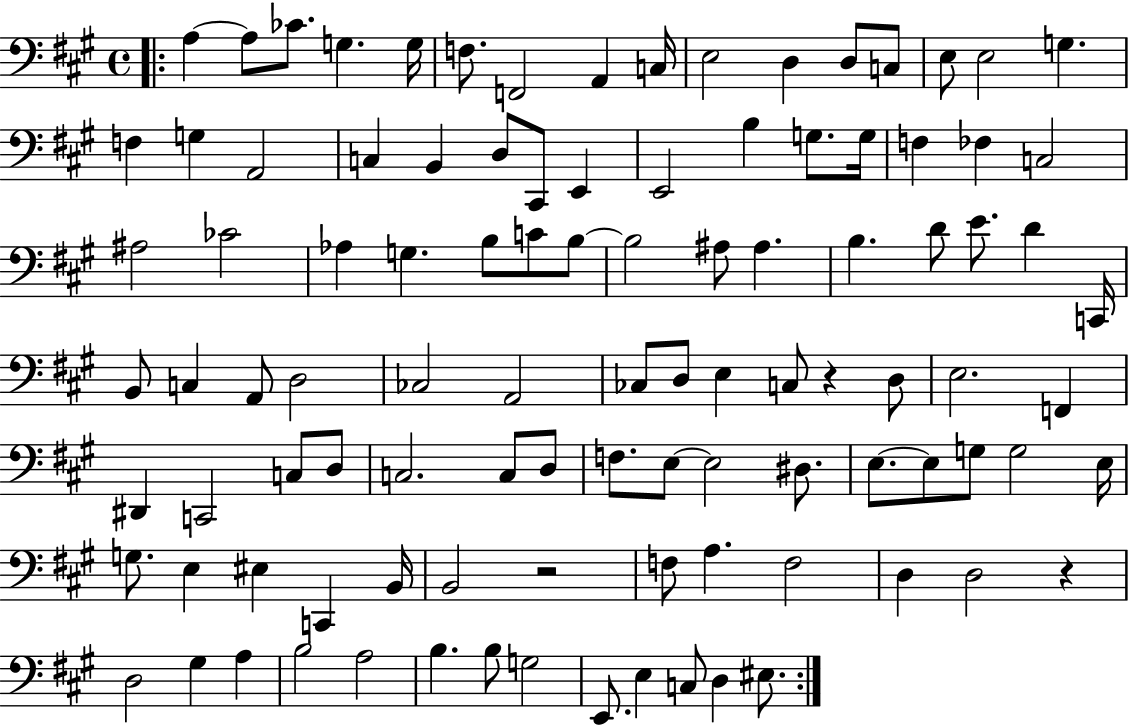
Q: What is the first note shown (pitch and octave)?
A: A3